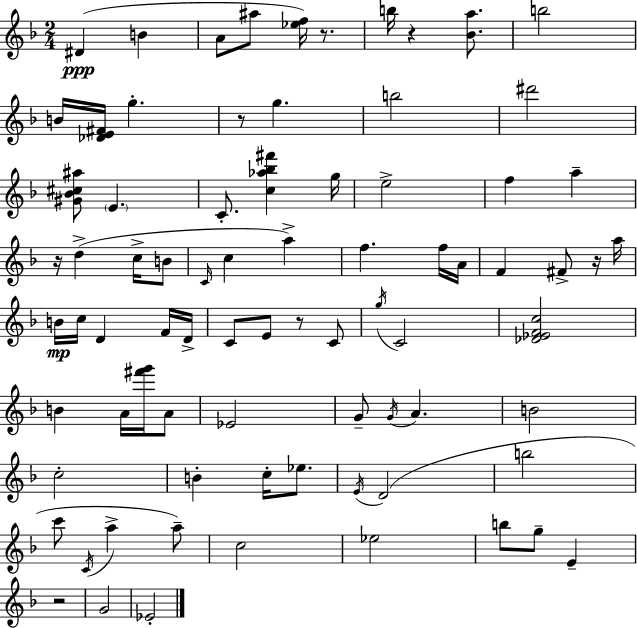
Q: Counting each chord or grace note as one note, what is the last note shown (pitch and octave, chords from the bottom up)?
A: Eb4